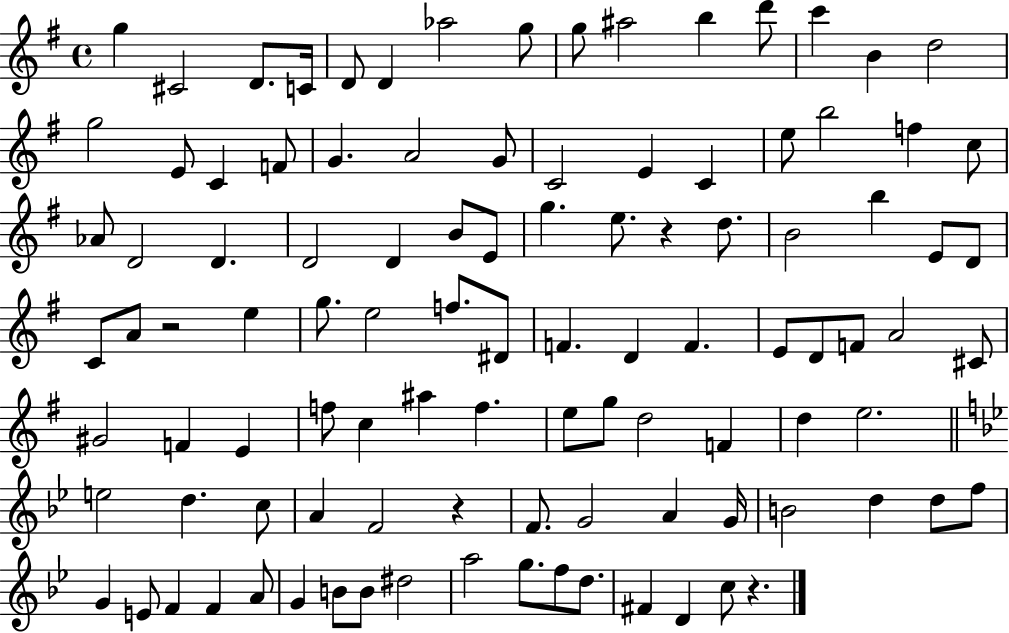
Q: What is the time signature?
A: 4/4